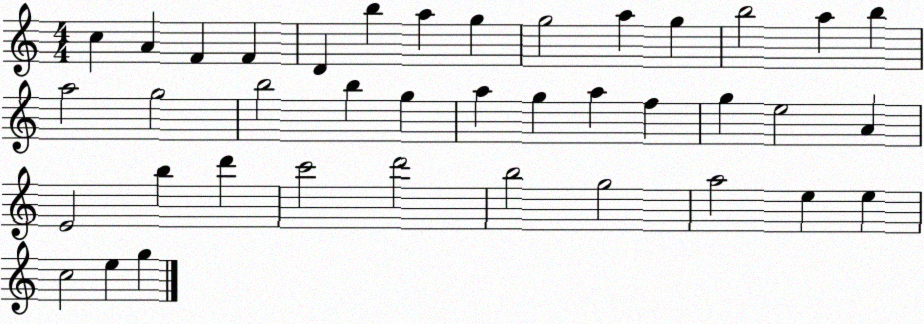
X:1
T:
M:4/4
L:1/8
K:C
c2 A2 F2 F2 | D2 b2 a2 g2 | g4 a2 g2 | b4 a2 b2 |
a4 g4 | b4 b2 g2 | a2 g2 a2 f2 | g2 e4 A2 |
E4 b2 d'2 | c'4 d'4 | b4 g4 | a4 e2 e2 |
c4 e2 g2 |]